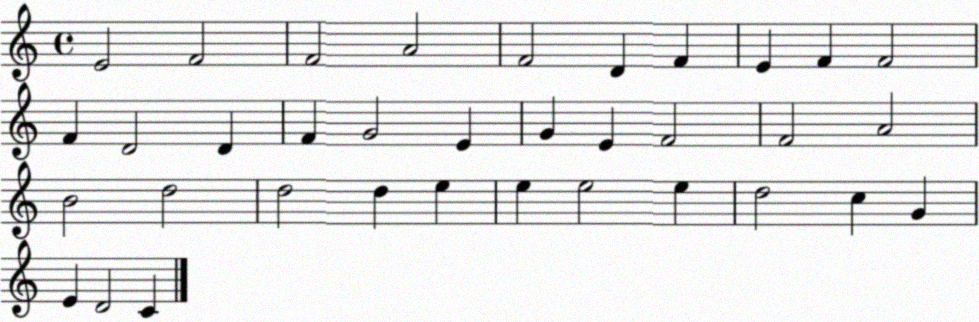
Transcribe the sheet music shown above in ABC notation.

X:1
T:
M:C
L:1/8
K:C
E4 F4 | F4 A4 | F4 D2 F2 | E2 F2 F4 |
F2 D4 D2 | F2 G4 E2 | G2 E2 F4 | F4 A4 |
B4 d4 | d4 d2 e2 | e2 e4 e2 | d4 c2 G2 |
E2 D4 C2 |]